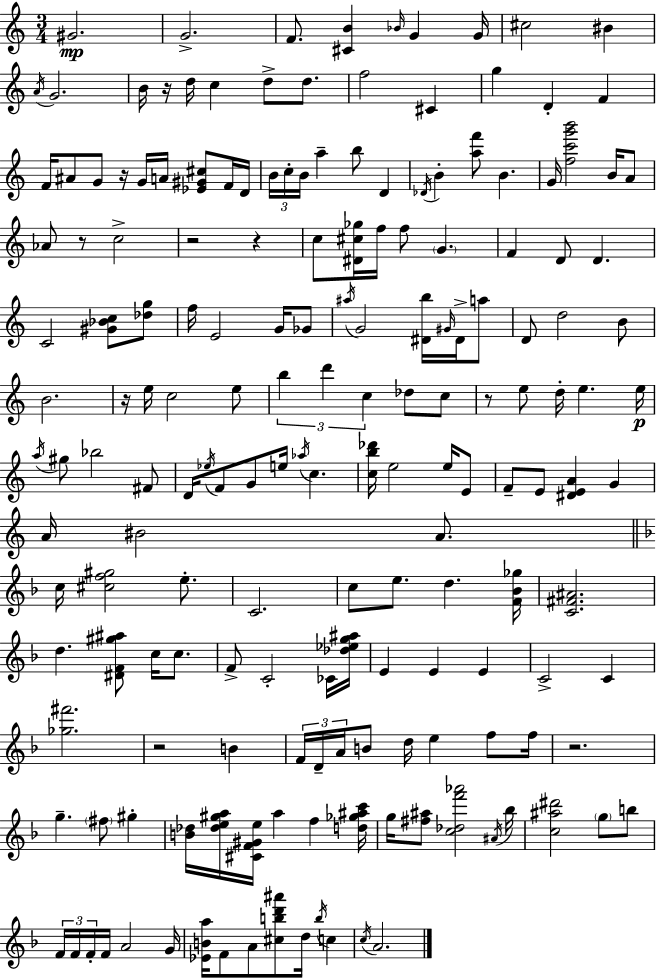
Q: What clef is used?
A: treble